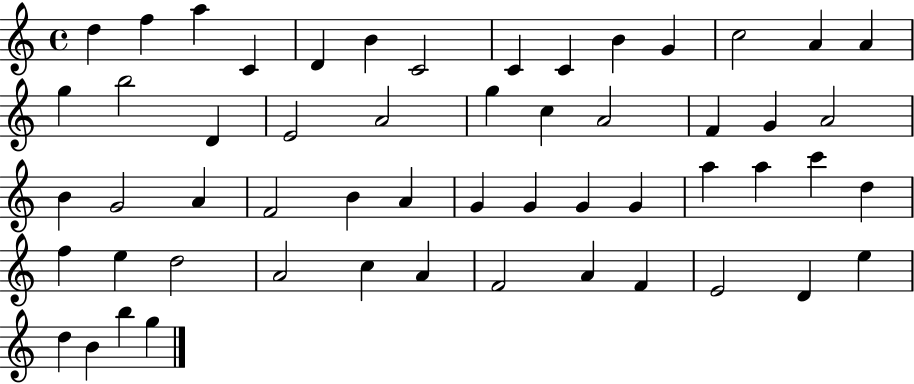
X:1
T:
M:C
L:1/8
K:C
d2 f2 a2 C2 | D2 B2 C4 | C2 C2 B2 G2 | c4 A2 A2 |
g2 b4 D2 | E4 A4 | g2 c2 A4 | F2 G2 A4 |
B2 G4 A2 | F4 B2 A2 | G2 G2 G2 G2 | a2 a2 c'2 d2 |
f2 e2 d4 | A4 c2 A2 | F4 A2 F2 | E4 D2 e2 |
d2 B2 b2 g2 |]